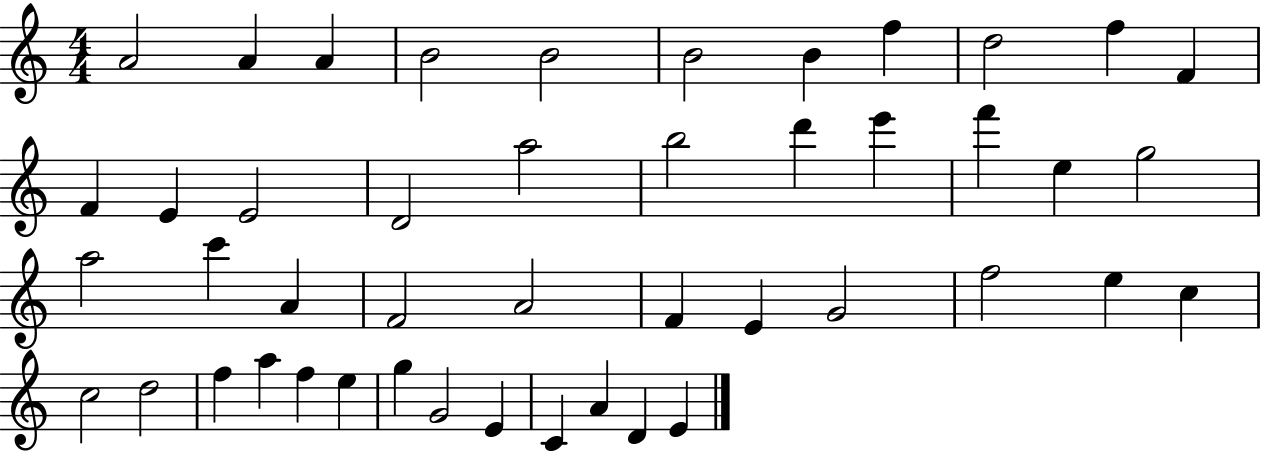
X:1
T:
M:4/4
L:1/8
K:C
A4 A2 A2 | B4 B4 | B4 B2 f2 | d4 f2 F2 |
F2 E2 E4 | D4 a4 | b4 d'2 e'2 | f'2 e2 g4 |
a4 c'2 A2 | F4 A4 | F2 E2 G4 | f4 e2 c2 |
c4 d4 | f2 a2 f2 e2 | g2 G4 E2 | C2 A2 D2 E2 |]